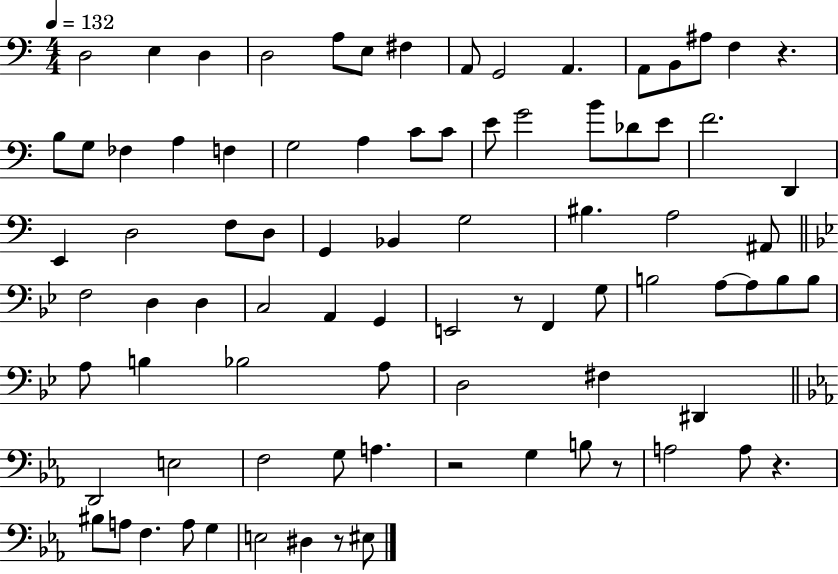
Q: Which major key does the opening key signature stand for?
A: C major